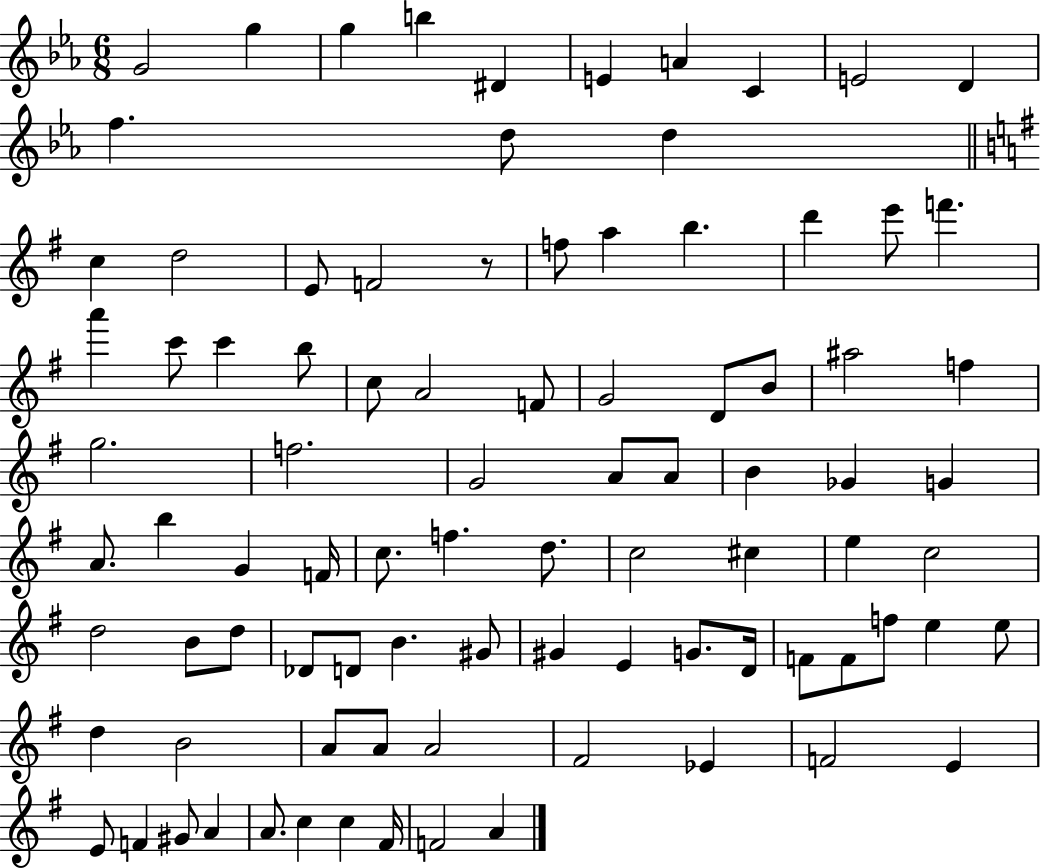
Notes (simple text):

G4/h G5/q G5/q B5/q D#4/q E4/q A4/q C4/q E4/h D4/q F5/q. D5/e D5/q C5/q D5/h E4/e F4/h R/e F5/e A5/q B5/q. D6/q E6/e F6/q. A6/q C6/e C6/q B5/e C5/e A4/h F4/e G4/h D4/e B4/e A#5/h F5/q G5/h. F5/h. G4/h A4/e A4/e B4/q Gb4/q G4/q A4/e. B5/q G4/q F4/s C5/e. F5/q. D5/e. C5/h C#5/q E5/q C5/h D5/h B4/e D5/e Db4/e D4/e B4/q. G#4/e G#4/q E4/q G4/e. D4/s F4/e F4/e F5/e E5/q E5/e D5/q B4/h A4/e A4/e A4/h F#4/h Eb4/q F4/h E4/q E4/e F4/q G#4/e A4/q A4/e. C5/q C5/q F#4/s F4/h A4/q